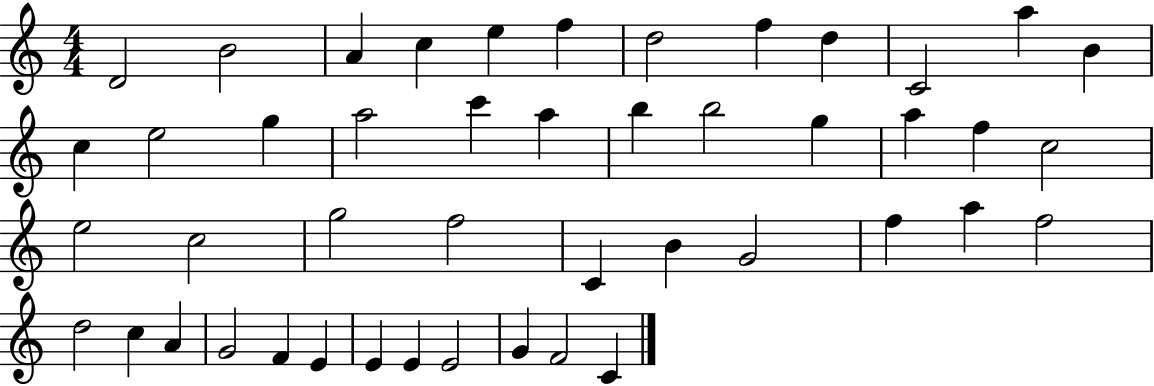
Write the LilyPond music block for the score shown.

{
  \clef treble
  \numericTimeSignature
  \time 4/4
  \key c \major
  d'2 b'2 | a'4 c''4 e''4 f''4 | d''2 f''4 d''4 | c'2 a''4 b'4 | \break c''4 e''2 g''4 | a''2 c'''4 a''4 | b''4 b''2 g''4 | a''4 f''4 c''2 | \break e''2 c''2 | g''2 f''2 | c'4 b'4 g'2 | f''4 a''4 f''2 | \break d''2 c''4 a'4 | g'2 f'4 e'4 | e'4 e'4 e'2 | g'4 f'2 c'4 | \break \bar "|."
}